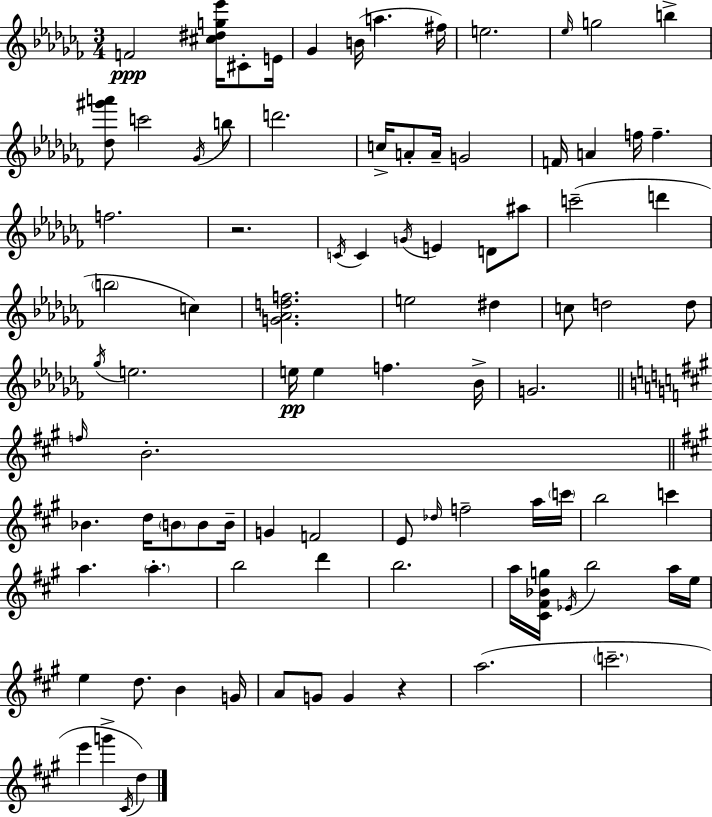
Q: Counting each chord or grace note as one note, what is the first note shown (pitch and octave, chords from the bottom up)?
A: F4